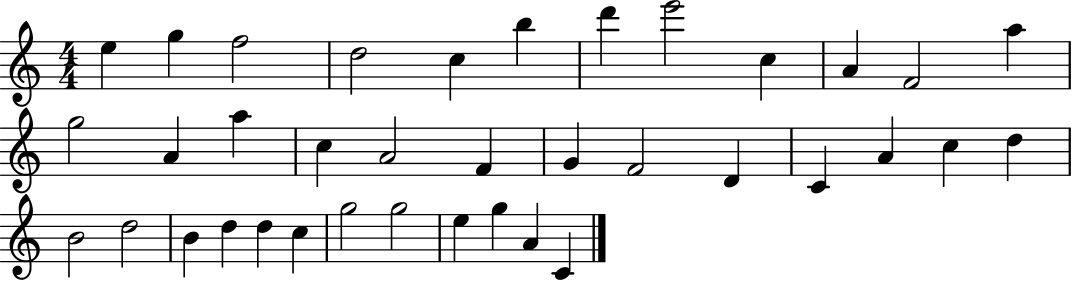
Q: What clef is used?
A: treble